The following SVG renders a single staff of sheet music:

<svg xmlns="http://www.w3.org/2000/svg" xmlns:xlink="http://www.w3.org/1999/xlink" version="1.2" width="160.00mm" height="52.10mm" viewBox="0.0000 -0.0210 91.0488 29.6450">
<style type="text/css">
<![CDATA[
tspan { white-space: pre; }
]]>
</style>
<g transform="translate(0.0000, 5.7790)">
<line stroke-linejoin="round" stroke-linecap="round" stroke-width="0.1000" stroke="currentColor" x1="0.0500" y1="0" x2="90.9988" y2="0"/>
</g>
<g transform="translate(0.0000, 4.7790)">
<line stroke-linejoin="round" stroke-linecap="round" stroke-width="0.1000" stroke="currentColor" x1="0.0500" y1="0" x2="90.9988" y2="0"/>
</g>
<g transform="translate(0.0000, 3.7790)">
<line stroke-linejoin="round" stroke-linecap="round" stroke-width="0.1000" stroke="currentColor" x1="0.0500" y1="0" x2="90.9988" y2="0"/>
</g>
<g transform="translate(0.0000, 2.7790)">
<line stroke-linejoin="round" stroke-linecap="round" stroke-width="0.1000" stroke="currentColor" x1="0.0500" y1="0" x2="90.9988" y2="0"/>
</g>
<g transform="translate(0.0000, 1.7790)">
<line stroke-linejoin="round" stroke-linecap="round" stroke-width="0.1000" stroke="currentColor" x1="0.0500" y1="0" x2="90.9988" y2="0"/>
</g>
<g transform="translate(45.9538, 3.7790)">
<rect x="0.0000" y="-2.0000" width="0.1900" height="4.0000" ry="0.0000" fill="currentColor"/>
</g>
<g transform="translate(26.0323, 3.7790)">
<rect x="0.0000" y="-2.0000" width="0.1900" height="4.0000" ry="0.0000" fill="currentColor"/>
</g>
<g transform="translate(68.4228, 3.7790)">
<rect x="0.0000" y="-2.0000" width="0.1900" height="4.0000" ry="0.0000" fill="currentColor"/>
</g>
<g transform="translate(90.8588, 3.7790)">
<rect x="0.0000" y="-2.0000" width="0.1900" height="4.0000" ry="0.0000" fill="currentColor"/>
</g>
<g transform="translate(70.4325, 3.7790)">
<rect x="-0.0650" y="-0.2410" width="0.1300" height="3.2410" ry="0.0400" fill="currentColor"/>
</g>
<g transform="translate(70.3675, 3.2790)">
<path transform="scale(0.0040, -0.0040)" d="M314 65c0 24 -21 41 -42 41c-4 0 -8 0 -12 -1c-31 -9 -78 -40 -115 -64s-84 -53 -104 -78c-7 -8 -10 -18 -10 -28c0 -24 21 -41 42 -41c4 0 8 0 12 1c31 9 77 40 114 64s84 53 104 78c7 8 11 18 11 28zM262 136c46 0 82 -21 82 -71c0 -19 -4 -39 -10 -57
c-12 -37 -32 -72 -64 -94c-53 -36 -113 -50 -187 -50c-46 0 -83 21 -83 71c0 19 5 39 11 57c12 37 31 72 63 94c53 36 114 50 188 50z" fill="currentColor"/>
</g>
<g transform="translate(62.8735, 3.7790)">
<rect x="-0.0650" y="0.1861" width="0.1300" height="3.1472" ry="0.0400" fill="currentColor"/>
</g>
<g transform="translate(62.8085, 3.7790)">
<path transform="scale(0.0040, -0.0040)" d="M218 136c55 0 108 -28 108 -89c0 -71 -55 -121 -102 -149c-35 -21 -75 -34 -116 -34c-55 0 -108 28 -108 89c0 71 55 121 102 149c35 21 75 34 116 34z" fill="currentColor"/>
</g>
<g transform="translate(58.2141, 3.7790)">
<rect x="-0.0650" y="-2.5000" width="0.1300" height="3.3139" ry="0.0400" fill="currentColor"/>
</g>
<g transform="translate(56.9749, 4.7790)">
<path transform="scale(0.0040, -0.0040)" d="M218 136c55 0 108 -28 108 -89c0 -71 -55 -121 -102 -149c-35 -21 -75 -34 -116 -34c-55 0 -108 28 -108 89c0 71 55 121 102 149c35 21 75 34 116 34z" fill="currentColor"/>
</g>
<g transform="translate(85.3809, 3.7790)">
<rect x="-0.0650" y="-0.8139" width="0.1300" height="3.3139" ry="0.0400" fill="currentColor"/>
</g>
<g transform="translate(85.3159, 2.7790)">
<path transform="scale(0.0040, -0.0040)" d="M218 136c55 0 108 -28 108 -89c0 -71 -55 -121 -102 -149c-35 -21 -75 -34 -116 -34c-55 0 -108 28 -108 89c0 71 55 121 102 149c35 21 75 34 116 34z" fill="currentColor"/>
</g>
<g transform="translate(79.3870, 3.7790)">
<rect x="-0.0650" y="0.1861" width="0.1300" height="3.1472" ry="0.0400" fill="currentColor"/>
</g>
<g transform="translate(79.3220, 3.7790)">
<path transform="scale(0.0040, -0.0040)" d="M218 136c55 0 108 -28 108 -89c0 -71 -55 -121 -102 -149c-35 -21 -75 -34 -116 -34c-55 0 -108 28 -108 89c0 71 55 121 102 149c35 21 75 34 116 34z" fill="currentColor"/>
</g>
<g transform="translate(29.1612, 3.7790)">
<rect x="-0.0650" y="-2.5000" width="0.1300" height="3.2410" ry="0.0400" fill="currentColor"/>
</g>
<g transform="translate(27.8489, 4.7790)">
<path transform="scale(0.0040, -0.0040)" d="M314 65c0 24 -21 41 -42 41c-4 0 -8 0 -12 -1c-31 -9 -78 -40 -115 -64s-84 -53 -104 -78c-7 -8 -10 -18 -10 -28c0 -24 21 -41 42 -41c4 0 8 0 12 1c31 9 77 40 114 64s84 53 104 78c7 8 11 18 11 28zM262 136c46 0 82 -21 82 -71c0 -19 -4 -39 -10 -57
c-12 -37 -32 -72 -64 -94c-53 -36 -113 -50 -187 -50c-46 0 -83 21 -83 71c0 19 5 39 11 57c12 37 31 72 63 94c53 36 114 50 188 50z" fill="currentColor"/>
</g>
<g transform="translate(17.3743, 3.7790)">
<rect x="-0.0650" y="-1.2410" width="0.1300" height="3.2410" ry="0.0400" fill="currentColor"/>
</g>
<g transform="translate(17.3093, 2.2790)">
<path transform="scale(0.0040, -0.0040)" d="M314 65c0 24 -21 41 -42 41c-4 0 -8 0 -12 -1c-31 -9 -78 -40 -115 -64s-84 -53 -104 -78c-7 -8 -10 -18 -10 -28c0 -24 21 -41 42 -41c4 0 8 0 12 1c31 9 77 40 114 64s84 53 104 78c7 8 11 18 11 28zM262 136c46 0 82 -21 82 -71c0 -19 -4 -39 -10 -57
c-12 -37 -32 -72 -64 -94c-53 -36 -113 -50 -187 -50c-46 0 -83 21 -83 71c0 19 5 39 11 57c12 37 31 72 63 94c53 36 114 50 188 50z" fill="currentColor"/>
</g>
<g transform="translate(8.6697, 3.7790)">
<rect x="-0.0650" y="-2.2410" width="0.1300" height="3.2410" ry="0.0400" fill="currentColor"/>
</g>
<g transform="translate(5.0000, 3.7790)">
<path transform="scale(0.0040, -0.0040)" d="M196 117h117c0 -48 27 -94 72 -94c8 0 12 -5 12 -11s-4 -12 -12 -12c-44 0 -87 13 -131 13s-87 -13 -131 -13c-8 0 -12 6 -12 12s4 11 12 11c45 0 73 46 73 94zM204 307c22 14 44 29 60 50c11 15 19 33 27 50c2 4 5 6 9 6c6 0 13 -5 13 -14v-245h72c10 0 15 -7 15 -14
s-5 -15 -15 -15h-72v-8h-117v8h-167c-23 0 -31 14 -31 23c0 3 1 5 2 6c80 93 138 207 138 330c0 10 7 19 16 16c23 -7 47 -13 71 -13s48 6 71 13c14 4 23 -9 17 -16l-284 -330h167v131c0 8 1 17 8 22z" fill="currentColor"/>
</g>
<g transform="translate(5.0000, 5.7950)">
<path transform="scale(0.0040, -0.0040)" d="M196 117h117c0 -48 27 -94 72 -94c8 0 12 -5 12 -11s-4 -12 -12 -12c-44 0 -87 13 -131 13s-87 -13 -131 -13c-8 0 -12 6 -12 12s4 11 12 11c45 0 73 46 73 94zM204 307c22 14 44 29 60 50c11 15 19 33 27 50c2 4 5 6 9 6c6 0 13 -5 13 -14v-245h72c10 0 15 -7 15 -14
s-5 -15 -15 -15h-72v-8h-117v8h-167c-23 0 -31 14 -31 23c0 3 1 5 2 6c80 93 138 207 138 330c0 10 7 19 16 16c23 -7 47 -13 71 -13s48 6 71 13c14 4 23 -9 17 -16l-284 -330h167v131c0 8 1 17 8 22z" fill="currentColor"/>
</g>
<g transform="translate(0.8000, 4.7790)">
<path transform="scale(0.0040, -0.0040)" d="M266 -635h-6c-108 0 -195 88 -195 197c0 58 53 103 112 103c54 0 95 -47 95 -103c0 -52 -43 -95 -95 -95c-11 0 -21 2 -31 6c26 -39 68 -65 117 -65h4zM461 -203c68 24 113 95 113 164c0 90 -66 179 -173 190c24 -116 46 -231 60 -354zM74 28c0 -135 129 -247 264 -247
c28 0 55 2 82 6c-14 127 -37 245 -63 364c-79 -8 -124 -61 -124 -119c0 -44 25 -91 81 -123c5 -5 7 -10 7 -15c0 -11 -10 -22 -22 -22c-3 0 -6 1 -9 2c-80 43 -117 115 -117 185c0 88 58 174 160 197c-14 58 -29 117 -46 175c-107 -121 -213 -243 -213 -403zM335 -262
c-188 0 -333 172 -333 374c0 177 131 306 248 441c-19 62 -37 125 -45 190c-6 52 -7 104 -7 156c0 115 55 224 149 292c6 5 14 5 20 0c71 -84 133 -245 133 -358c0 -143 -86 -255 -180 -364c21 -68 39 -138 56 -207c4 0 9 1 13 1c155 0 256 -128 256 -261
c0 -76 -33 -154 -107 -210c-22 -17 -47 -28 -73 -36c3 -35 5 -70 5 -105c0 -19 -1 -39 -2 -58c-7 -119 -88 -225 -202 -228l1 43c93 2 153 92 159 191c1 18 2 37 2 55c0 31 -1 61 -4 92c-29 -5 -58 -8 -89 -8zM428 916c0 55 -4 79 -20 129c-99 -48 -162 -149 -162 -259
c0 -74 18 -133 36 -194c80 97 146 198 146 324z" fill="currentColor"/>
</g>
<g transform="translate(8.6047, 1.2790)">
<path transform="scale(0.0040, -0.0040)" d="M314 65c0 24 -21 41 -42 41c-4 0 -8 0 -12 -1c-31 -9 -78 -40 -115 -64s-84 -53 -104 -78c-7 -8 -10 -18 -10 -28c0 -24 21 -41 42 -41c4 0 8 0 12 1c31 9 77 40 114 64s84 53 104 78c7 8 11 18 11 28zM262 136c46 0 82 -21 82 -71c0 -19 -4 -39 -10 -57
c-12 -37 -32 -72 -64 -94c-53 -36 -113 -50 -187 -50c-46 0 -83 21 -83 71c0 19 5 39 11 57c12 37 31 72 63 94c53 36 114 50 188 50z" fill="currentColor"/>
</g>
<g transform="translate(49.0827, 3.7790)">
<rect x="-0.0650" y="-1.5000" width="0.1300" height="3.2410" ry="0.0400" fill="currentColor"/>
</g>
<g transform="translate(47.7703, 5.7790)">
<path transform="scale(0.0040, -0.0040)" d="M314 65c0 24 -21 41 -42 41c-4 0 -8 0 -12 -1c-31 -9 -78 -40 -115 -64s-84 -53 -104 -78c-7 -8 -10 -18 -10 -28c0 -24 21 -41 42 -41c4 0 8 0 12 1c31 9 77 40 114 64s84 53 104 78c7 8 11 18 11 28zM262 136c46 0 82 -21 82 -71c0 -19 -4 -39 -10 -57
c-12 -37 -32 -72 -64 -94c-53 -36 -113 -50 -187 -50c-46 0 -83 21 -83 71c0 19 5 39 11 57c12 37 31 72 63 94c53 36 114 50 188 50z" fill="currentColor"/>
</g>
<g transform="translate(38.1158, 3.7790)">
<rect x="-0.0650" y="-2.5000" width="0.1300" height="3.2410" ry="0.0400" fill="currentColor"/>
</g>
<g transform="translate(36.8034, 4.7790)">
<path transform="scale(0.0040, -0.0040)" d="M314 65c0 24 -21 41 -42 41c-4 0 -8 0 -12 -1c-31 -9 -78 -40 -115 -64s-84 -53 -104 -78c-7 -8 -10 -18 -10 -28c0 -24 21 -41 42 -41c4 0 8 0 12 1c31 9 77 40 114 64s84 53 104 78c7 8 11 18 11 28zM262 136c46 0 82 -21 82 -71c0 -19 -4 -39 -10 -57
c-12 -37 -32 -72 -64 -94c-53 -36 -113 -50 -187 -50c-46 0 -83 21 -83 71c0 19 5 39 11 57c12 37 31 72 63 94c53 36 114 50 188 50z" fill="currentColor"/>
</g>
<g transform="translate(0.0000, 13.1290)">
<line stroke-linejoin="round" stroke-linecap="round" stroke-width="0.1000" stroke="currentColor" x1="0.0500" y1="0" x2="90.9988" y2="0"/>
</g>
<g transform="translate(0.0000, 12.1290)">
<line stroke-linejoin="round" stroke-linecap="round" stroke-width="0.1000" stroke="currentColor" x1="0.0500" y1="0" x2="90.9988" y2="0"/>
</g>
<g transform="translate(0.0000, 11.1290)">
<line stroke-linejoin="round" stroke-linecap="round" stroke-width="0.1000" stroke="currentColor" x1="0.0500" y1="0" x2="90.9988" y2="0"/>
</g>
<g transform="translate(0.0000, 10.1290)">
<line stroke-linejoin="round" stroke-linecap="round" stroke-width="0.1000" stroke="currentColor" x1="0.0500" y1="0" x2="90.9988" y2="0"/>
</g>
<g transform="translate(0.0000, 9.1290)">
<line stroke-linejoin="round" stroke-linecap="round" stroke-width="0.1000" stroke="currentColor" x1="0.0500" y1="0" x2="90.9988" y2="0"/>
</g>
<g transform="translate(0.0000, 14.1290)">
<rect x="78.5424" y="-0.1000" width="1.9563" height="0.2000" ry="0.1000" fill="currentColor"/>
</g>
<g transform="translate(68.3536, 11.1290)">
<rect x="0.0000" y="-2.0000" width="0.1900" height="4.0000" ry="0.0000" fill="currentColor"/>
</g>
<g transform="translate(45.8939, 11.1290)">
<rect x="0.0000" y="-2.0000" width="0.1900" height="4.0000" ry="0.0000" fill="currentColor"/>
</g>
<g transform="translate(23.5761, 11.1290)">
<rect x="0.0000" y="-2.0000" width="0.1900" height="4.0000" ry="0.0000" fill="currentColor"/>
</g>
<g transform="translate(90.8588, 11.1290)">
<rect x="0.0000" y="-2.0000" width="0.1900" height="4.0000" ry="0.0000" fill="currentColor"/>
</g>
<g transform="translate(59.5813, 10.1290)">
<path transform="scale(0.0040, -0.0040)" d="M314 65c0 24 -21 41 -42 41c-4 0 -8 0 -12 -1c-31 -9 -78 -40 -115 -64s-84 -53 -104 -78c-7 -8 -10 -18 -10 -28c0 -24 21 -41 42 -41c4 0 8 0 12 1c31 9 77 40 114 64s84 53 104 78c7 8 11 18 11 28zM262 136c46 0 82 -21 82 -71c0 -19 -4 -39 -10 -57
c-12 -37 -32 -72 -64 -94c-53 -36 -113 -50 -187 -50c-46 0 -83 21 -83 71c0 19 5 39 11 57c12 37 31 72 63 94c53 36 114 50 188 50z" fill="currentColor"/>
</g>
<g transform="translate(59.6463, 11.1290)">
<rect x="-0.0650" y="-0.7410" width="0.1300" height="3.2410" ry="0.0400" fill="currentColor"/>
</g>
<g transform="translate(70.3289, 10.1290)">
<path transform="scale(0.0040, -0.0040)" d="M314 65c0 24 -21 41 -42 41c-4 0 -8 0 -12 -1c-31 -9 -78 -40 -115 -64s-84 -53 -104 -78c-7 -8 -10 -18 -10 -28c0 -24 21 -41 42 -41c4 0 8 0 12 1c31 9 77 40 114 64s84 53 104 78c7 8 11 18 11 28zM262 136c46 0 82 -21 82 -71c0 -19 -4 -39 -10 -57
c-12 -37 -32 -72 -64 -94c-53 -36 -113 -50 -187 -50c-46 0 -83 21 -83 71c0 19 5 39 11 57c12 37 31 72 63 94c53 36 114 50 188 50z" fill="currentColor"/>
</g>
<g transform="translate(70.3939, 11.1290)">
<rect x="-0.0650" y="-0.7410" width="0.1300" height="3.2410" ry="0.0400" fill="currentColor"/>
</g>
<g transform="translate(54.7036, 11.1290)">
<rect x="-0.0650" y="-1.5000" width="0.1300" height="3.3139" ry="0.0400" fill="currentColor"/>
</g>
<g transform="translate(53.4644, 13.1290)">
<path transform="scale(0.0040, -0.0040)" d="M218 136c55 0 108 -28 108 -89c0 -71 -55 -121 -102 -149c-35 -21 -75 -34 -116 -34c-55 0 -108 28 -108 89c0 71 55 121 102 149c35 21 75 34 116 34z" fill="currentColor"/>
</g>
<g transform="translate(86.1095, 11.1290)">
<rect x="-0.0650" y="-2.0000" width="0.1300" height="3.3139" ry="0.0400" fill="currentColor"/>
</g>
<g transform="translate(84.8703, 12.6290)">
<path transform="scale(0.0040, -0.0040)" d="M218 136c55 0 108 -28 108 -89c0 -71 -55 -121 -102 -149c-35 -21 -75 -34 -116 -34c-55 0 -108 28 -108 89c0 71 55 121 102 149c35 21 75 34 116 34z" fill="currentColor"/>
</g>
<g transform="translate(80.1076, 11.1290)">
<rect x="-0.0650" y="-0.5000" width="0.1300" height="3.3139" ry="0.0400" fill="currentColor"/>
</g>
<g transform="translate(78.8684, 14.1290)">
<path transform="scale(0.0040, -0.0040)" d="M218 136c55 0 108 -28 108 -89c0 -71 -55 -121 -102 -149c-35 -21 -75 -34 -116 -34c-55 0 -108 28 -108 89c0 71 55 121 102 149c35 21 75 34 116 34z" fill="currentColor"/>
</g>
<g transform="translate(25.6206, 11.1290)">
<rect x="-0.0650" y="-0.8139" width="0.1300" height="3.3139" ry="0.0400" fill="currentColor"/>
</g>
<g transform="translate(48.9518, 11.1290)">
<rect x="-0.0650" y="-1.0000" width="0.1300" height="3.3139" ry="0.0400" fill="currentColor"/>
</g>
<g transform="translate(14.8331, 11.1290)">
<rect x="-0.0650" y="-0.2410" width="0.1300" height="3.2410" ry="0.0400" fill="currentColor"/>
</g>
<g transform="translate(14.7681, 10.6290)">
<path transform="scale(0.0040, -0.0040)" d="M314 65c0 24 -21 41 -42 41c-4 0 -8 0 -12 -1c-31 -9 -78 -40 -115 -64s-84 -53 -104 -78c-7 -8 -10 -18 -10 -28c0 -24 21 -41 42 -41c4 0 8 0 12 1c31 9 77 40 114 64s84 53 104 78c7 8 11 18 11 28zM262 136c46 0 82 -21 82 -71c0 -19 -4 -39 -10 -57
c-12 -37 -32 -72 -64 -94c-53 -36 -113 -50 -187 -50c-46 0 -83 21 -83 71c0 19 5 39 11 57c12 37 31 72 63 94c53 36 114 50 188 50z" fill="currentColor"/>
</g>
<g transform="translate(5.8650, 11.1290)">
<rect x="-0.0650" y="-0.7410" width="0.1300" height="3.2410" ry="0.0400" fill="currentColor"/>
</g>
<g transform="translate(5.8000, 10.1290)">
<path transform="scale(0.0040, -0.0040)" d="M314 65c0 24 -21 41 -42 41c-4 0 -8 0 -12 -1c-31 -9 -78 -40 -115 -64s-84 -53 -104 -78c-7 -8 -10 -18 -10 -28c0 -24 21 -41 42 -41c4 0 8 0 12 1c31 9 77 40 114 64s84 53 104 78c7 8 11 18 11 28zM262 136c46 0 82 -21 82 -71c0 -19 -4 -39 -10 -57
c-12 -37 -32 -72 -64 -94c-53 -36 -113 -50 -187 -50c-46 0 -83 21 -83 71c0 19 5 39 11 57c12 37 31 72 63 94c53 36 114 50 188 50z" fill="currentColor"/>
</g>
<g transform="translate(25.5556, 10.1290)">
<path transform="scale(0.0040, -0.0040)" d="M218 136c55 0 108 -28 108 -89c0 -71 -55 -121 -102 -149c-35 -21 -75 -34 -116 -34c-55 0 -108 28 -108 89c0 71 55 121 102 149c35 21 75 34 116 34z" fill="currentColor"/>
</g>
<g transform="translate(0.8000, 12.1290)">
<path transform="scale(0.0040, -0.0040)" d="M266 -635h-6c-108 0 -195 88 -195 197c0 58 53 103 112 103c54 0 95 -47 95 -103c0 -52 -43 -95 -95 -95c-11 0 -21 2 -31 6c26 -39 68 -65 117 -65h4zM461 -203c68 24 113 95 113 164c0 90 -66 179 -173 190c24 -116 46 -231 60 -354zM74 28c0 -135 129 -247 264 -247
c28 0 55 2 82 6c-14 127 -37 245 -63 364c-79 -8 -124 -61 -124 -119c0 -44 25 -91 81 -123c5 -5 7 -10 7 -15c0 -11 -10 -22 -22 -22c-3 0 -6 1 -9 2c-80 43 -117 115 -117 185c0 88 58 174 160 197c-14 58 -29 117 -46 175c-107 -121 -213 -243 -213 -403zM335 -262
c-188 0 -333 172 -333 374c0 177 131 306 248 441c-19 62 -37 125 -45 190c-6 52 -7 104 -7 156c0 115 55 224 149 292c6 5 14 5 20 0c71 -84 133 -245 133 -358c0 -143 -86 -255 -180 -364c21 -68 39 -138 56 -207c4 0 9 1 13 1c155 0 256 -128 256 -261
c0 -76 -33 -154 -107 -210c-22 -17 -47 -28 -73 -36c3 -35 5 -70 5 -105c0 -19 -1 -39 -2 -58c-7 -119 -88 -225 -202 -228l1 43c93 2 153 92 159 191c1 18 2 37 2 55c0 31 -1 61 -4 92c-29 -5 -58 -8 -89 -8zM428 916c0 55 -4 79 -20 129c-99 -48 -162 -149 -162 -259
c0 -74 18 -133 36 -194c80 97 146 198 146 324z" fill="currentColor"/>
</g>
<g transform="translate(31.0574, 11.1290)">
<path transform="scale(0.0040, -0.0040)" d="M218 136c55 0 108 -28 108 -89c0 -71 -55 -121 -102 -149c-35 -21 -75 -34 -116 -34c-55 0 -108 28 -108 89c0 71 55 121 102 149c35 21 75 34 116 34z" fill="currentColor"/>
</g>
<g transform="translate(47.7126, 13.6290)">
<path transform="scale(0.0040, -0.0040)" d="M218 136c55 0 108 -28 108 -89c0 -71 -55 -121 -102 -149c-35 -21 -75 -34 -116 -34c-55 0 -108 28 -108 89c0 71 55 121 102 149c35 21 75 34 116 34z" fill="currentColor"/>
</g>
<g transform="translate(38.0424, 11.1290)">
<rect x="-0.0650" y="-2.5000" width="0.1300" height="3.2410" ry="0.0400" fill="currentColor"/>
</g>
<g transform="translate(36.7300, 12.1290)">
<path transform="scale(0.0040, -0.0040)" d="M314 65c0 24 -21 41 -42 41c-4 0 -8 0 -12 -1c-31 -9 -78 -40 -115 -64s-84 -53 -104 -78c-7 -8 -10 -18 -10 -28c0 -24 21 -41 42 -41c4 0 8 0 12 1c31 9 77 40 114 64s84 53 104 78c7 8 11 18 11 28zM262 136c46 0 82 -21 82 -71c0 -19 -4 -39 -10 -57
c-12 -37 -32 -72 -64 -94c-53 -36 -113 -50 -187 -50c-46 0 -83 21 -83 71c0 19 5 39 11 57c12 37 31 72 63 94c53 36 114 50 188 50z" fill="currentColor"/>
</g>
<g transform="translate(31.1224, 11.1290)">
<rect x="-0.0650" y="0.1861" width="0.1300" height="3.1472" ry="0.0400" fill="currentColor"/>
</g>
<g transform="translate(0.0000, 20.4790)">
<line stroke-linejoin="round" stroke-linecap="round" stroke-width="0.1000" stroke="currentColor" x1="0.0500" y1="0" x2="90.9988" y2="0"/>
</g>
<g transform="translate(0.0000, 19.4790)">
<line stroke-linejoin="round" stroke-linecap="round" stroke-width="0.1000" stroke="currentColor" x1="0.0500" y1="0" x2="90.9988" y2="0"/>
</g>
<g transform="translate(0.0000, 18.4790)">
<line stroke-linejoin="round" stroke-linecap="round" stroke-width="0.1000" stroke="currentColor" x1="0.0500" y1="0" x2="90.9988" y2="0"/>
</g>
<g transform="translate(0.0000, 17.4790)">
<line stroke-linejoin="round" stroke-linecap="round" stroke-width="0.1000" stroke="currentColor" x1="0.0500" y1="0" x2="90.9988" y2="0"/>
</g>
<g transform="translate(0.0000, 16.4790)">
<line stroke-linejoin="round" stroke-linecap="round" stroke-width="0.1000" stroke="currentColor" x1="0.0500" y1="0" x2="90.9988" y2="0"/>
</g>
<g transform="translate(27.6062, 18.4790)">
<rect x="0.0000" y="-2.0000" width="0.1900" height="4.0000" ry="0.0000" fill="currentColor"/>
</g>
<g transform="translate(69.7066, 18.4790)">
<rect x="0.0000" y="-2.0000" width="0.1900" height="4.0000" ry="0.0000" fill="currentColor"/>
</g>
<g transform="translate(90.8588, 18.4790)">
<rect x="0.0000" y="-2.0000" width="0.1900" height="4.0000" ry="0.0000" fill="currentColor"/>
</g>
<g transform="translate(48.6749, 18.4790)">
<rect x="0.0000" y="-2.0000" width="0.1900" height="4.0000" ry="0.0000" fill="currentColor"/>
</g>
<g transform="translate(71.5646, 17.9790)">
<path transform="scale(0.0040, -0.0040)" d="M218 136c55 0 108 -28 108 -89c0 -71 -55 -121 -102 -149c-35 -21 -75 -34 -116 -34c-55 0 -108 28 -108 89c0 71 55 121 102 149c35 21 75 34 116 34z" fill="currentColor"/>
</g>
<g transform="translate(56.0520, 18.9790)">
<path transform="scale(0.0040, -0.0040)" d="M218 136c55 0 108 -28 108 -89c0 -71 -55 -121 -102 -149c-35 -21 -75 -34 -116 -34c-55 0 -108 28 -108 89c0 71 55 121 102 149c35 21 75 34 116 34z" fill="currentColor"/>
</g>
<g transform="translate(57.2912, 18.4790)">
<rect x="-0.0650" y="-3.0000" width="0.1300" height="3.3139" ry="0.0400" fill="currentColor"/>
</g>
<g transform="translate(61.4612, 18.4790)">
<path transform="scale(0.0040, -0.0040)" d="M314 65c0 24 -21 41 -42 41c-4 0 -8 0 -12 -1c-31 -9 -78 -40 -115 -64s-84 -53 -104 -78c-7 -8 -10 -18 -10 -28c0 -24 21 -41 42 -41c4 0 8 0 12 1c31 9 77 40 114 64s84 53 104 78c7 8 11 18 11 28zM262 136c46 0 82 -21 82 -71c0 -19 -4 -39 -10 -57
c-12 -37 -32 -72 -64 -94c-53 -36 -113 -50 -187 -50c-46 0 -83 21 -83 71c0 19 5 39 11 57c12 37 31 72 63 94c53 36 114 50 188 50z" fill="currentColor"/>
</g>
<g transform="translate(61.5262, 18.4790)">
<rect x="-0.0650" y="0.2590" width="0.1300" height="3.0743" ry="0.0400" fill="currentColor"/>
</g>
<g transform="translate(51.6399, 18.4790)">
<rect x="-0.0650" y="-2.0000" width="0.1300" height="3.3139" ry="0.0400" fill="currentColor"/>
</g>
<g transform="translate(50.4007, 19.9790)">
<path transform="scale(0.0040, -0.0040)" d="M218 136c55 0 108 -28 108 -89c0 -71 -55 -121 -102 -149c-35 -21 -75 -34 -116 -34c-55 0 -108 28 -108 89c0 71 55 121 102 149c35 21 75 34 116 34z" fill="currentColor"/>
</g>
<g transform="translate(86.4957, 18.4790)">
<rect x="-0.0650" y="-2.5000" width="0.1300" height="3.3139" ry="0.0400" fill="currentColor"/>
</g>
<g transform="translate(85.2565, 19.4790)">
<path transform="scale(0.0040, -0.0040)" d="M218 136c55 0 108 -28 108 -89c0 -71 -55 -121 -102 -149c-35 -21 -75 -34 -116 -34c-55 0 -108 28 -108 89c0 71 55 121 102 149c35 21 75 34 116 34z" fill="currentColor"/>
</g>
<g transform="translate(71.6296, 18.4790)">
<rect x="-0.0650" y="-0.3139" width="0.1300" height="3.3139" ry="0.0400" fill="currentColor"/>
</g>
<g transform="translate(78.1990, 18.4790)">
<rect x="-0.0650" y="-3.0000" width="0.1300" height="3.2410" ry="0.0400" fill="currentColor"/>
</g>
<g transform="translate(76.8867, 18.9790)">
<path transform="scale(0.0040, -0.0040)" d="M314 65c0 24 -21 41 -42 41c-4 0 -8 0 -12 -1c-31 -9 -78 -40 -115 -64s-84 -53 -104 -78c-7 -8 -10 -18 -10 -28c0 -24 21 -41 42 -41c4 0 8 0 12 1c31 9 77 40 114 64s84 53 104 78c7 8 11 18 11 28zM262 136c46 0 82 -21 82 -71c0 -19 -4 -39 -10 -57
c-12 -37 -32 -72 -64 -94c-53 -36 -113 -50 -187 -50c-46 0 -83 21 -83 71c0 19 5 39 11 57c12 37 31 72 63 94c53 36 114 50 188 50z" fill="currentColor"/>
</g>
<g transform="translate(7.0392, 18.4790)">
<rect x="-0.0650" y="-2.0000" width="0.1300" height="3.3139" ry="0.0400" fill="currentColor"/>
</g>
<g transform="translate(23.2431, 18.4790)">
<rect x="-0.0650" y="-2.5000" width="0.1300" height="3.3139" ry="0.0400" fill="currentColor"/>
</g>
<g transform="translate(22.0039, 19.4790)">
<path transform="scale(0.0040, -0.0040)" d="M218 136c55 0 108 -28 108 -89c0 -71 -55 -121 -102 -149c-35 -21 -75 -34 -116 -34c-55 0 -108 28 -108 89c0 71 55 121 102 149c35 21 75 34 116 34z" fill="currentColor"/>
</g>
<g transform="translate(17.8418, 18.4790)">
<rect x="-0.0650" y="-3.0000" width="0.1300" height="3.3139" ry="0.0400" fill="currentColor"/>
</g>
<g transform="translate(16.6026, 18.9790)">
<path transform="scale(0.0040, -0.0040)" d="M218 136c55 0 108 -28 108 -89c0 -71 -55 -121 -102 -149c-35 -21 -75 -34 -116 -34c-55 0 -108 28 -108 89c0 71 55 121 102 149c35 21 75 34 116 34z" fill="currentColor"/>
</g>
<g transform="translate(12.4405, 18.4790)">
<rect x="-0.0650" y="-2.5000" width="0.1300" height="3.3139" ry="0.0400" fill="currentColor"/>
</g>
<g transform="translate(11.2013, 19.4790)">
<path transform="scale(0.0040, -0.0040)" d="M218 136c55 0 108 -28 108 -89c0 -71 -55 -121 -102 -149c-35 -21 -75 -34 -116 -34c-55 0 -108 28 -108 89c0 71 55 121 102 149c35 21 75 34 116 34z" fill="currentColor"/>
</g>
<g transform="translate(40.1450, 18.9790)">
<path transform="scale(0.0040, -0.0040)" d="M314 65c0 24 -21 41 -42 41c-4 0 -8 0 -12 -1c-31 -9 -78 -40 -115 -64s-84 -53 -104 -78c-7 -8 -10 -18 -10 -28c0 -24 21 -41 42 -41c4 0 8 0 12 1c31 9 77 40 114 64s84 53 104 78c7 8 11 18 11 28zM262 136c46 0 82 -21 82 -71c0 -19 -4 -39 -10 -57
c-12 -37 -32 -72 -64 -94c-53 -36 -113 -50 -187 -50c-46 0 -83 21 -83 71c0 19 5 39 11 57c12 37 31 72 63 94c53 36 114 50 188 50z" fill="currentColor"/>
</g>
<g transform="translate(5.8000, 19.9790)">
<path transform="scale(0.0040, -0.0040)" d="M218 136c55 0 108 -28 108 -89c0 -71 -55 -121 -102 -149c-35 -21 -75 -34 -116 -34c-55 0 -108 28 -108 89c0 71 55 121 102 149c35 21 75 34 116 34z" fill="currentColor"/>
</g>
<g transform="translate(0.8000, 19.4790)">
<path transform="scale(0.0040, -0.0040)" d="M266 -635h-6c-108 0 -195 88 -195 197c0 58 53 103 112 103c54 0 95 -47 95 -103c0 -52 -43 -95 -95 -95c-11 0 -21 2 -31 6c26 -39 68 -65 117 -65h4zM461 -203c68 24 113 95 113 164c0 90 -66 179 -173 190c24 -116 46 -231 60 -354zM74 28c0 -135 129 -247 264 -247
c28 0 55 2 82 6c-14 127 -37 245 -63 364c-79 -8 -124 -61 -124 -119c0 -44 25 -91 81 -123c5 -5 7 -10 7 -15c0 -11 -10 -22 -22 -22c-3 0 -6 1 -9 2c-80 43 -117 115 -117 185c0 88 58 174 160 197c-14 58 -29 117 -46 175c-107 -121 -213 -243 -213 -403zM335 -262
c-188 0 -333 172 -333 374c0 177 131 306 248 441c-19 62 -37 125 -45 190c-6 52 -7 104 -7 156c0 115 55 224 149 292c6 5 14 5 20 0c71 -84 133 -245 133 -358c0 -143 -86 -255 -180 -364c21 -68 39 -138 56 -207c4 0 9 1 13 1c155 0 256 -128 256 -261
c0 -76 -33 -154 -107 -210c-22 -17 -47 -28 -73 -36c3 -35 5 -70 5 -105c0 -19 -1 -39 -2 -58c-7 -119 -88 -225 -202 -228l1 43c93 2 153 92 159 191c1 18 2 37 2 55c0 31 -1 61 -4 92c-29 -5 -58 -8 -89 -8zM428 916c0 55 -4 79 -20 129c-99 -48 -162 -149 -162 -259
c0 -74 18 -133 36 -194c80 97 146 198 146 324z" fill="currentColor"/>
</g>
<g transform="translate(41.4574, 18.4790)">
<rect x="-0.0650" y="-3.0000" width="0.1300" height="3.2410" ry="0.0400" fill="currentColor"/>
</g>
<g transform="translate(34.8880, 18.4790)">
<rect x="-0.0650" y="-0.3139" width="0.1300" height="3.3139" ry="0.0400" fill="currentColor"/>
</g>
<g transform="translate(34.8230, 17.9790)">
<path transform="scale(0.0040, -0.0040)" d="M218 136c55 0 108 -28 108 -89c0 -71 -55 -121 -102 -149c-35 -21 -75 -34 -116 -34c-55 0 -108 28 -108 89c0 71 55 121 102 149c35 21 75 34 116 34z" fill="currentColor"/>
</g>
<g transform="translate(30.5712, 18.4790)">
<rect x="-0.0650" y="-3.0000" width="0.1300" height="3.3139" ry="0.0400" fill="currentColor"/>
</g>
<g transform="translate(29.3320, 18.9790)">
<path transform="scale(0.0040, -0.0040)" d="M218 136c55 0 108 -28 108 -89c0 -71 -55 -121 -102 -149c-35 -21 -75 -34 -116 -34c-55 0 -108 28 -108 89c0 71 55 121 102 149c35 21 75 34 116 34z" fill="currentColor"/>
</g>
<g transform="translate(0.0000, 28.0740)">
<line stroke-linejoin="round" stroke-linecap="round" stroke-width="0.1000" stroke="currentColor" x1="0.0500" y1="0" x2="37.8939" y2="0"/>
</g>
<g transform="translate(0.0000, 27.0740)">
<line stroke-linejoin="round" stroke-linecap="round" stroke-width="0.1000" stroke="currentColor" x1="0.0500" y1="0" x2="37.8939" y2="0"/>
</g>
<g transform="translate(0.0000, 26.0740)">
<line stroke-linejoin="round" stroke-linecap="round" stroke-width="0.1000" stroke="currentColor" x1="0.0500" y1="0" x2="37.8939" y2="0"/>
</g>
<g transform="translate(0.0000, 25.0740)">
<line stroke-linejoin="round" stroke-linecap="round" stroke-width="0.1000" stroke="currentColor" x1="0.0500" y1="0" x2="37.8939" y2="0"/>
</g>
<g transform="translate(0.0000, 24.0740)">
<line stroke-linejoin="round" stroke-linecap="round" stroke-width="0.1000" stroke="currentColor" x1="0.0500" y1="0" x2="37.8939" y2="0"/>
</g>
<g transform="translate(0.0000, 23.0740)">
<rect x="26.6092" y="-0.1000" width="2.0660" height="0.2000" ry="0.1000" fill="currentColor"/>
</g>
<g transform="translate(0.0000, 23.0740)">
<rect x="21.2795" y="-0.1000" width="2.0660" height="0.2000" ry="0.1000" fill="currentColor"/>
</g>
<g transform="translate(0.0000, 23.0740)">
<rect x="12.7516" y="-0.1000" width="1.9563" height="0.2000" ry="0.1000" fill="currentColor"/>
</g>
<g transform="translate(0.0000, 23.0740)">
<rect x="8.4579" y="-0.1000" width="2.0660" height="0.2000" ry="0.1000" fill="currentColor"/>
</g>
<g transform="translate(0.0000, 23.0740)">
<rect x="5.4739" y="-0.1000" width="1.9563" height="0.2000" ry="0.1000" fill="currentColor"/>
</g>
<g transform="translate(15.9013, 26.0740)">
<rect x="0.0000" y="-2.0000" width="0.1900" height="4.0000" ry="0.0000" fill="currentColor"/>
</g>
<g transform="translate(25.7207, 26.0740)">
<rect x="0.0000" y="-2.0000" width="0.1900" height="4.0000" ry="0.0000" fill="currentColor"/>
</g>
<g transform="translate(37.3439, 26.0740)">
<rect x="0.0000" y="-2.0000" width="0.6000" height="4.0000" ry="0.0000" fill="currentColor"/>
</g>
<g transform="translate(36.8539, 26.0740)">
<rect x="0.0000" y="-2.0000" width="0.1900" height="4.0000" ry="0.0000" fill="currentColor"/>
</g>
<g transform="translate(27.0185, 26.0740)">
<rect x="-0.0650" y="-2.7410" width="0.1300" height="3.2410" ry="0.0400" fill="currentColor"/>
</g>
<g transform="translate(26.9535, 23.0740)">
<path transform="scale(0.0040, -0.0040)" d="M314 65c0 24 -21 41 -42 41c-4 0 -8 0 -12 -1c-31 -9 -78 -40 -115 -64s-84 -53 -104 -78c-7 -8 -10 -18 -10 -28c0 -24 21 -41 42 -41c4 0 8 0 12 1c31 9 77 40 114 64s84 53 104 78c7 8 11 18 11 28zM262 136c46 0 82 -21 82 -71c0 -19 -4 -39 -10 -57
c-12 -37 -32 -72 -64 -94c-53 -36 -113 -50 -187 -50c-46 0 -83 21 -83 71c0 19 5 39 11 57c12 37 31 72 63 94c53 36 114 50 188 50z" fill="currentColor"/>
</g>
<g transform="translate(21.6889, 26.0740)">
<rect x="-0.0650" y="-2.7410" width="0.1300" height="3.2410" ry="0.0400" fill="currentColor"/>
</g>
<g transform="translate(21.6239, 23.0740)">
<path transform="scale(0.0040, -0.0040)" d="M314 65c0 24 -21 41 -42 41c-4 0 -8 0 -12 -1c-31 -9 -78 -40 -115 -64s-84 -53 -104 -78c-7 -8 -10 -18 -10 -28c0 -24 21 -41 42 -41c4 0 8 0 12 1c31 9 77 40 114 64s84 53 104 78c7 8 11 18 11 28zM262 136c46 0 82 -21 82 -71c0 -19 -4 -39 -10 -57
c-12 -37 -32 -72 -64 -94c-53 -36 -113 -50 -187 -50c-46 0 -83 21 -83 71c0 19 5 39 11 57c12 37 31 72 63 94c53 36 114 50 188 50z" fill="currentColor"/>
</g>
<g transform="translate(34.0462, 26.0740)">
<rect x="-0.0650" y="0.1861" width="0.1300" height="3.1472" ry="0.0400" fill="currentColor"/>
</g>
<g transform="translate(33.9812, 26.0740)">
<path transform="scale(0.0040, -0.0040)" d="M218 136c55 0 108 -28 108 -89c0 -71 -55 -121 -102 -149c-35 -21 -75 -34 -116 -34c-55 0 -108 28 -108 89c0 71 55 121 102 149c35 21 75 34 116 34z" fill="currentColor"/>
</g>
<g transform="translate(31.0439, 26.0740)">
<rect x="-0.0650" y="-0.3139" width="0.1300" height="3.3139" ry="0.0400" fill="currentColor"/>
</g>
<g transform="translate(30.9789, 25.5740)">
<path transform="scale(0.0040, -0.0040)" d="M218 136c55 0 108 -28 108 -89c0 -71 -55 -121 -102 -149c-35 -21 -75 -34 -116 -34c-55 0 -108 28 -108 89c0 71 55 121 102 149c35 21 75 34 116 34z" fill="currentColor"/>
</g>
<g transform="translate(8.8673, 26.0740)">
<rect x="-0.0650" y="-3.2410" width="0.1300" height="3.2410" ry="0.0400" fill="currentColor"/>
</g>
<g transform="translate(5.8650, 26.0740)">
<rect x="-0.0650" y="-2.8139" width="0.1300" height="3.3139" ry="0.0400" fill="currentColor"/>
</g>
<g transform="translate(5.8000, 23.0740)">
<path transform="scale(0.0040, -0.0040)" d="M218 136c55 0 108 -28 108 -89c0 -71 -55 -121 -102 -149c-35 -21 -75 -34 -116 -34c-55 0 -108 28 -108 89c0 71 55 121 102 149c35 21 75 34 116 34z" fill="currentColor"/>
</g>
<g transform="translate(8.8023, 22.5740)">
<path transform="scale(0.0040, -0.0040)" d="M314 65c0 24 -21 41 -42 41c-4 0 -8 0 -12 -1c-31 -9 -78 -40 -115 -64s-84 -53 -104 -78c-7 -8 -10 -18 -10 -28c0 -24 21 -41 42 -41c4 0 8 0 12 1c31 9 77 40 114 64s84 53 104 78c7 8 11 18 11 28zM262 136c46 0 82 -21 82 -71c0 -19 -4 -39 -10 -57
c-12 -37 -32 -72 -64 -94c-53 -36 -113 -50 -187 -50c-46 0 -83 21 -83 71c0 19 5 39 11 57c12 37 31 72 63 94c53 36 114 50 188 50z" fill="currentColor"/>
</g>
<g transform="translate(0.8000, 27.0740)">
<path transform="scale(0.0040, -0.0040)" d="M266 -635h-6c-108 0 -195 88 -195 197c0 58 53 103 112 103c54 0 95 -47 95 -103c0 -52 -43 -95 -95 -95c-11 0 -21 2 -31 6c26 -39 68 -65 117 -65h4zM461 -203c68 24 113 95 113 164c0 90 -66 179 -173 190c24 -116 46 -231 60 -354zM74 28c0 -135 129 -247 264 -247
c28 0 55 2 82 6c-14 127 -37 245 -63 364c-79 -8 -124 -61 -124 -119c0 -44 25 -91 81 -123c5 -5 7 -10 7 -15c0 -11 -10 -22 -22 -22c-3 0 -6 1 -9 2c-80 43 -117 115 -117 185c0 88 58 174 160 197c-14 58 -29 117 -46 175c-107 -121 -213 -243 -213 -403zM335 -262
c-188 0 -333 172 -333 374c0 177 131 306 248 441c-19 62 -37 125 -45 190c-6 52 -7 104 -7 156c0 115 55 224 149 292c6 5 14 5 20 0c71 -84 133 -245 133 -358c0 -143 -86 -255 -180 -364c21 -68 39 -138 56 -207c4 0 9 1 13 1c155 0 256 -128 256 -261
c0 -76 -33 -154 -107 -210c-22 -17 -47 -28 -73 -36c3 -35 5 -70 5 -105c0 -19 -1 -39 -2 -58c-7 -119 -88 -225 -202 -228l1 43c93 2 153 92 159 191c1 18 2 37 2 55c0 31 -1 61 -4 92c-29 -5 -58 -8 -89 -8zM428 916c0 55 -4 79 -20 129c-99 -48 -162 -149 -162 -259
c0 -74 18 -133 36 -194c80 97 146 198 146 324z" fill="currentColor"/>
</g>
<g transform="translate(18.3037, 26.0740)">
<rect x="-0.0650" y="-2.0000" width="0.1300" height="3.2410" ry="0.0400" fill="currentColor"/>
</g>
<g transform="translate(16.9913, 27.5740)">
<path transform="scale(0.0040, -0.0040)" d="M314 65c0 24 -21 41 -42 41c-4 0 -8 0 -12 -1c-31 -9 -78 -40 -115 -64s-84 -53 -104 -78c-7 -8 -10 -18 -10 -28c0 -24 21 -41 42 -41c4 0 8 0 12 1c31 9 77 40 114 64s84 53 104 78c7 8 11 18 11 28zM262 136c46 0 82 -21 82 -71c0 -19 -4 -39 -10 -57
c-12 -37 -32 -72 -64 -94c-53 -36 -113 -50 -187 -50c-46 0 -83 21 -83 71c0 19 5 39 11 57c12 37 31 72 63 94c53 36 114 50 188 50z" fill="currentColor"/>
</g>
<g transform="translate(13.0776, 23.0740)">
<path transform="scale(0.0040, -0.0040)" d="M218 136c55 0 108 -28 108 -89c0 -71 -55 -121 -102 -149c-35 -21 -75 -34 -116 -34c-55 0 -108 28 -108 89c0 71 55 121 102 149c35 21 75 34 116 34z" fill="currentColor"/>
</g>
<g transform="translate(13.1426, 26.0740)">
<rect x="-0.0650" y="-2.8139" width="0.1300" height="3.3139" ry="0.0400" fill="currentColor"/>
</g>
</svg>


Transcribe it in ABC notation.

X:1
T:
M:4/4
L:1/8
K:C
g4 e4 | G4 G4 | E4 G2 B2 | c4 B2 d2 |
d4 c4 | d2 B2 G4 | D2 E2 d4 | d4 C2 F2 |
F2 G2 A2 G2 | A2 c2 A4 | F2 A2 B4 | c2 A4 G2 |
a2 b4 a2 | F4 a4 | a4 c2 B2 |]